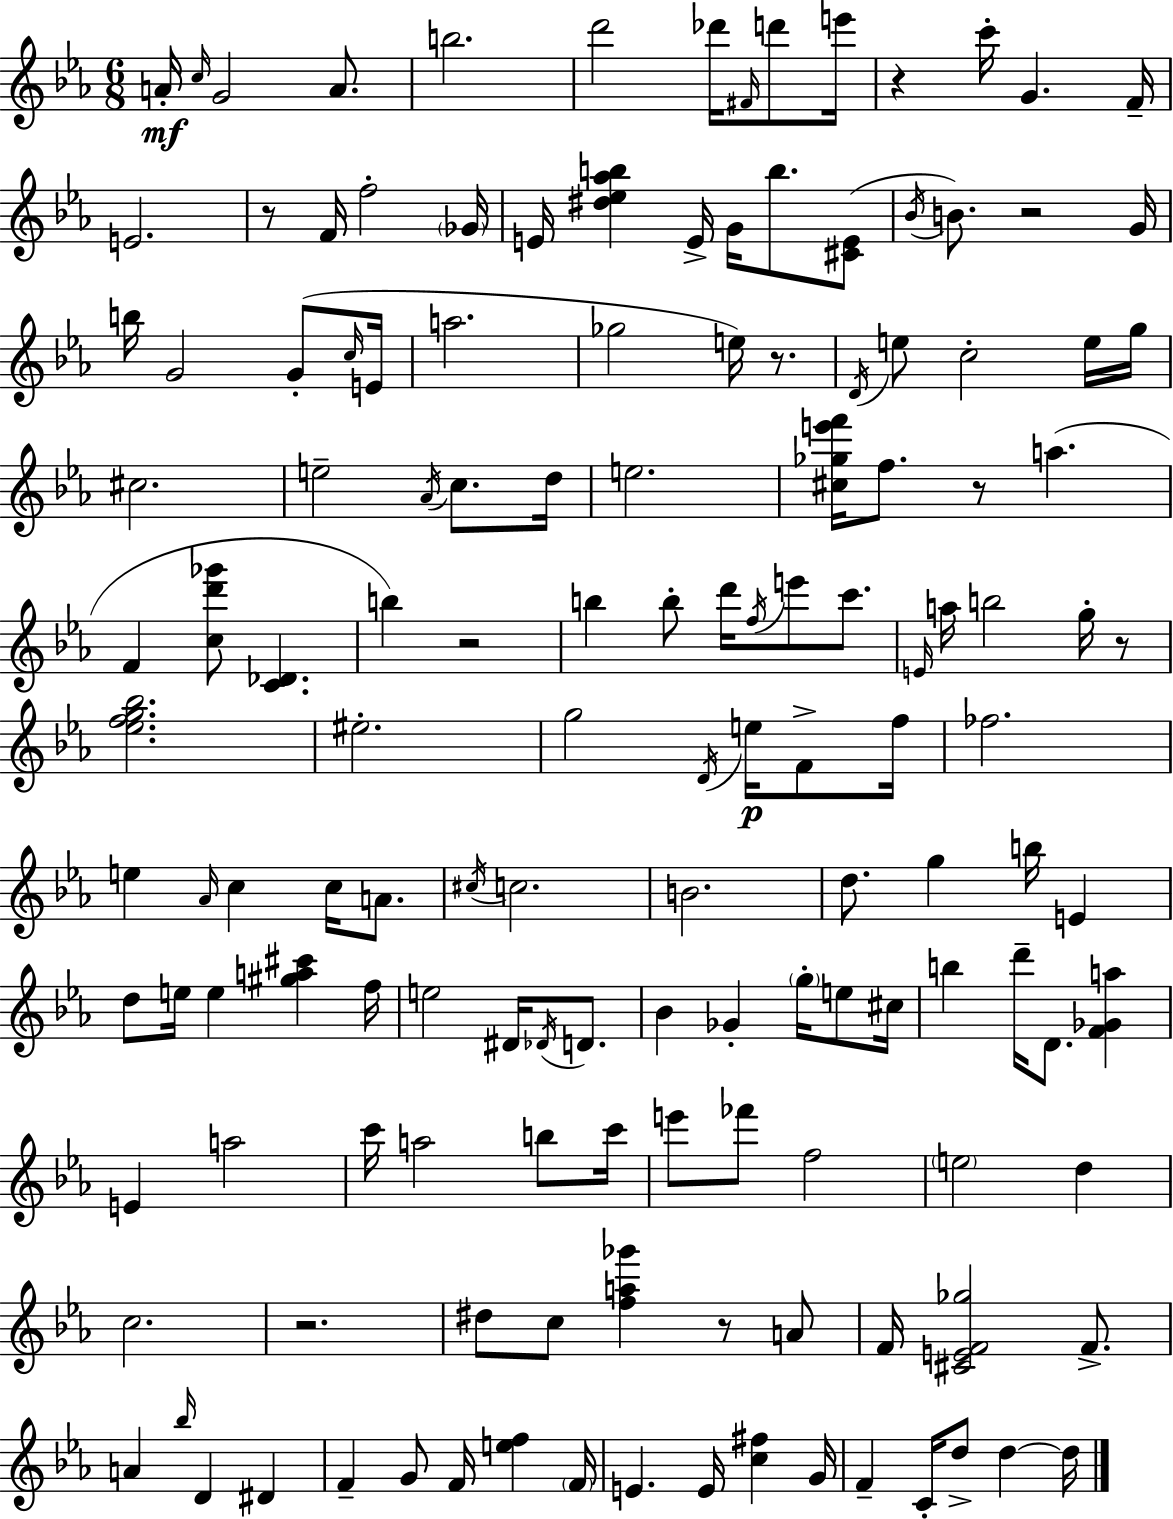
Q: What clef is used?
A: treble